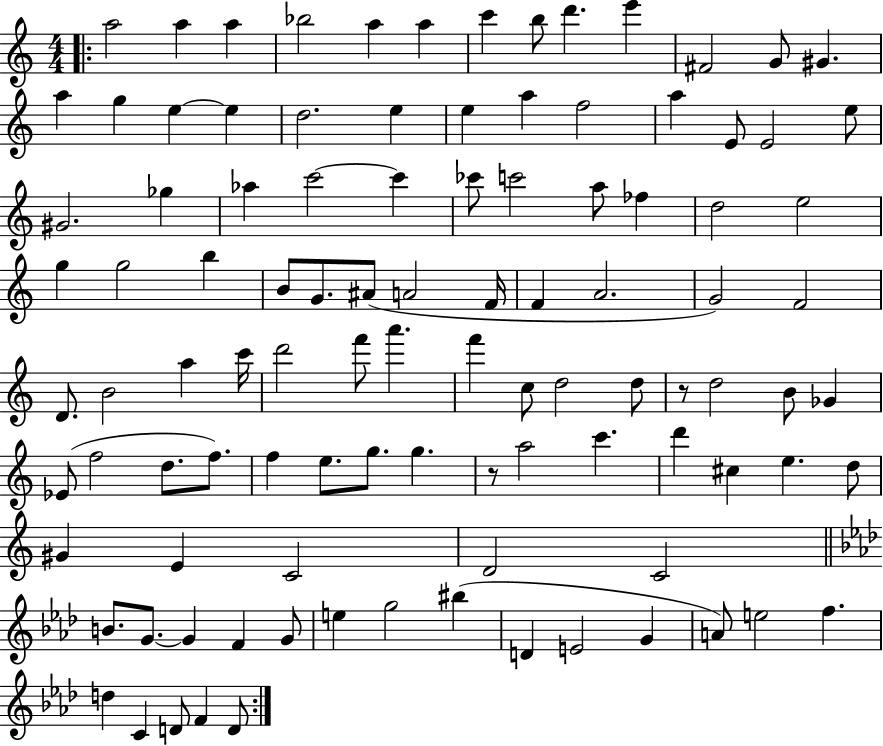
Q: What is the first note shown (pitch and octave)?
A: A5